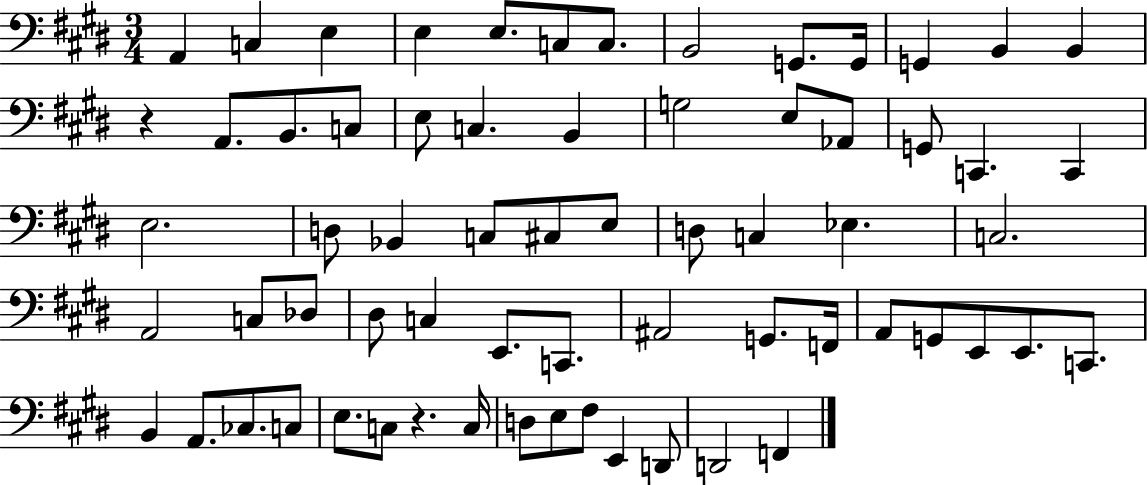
X:1
T:
M:3/4
L:1/8
K:E clef=bass
A,,2 =C,2 E,2 | E,2 E,3/2 =C, =C,3/2 | B,,4 =G,,3/2 =G,,/2 | =G,,2 B,,2 B,,2 |
z2 A,,3/2 B,,3/2 =C, | E, =C,3 B,,2 | =G,4 E, _A,, | =G,, =C,,3 =C,,2 |
E,6 | =D, _B,,2 =C, ^C, E, | =D, =C,2 _E,3 | =C,6 |
A,,4 =C, _D, | D, =C,2 E,,3/2 =C,,3/2 | ^A,,4 =G,,3/2 =F,,/2 | A,, =G,, E,, E,,3/2 =C,,3/2 |
B,,2 A,,3/2 _C,3/2 =C, | E,3/2 =C, z3 =C,/2 | =D, E, F, E,,2 =D,, | =D,,4 =F,,2 |]